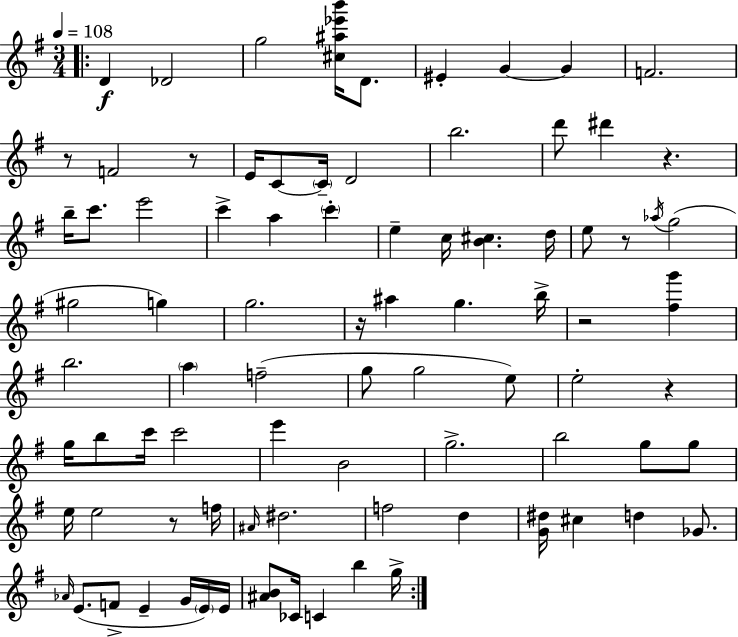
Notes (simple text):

D4/q Db4/h G5/h [C#5,A#5,Eb6,B6]/s D4/e. E#4/q G4/q G4/q F4/h. R/e F4/h R/e E4/s C4/e C4/s D4/h B5/h. D6/e D#6/q R/q. B5/s C6/e. E6/h C6/q A5/q C6/q E5/q C5/s [B4,C#5]/q. D5/s E5/e R/e {Ab5/s} G5/h G#5/h G5/q G5/h. R/s A#5/q G5/q. B5/s R/h [F#5,G6]/q B5/h. A5/q F5/h G5/e G5/h E5/e E5/h R/q G5/s B5/e C6/s C6/h E6/q B4/h G5/h. B5/h G5/e G5/e E5/s E5/h R/e F5/s {A#4/s} D#5/h. F5/h D5/q [G4,D#5]/s C#5/q D5/q Gb4/e. {Ab4/s} E4/e. F4/e E4/q G4/s E4/s E4/s [A#4,B4]/e Cb4/s C4/q B5/q G5/s